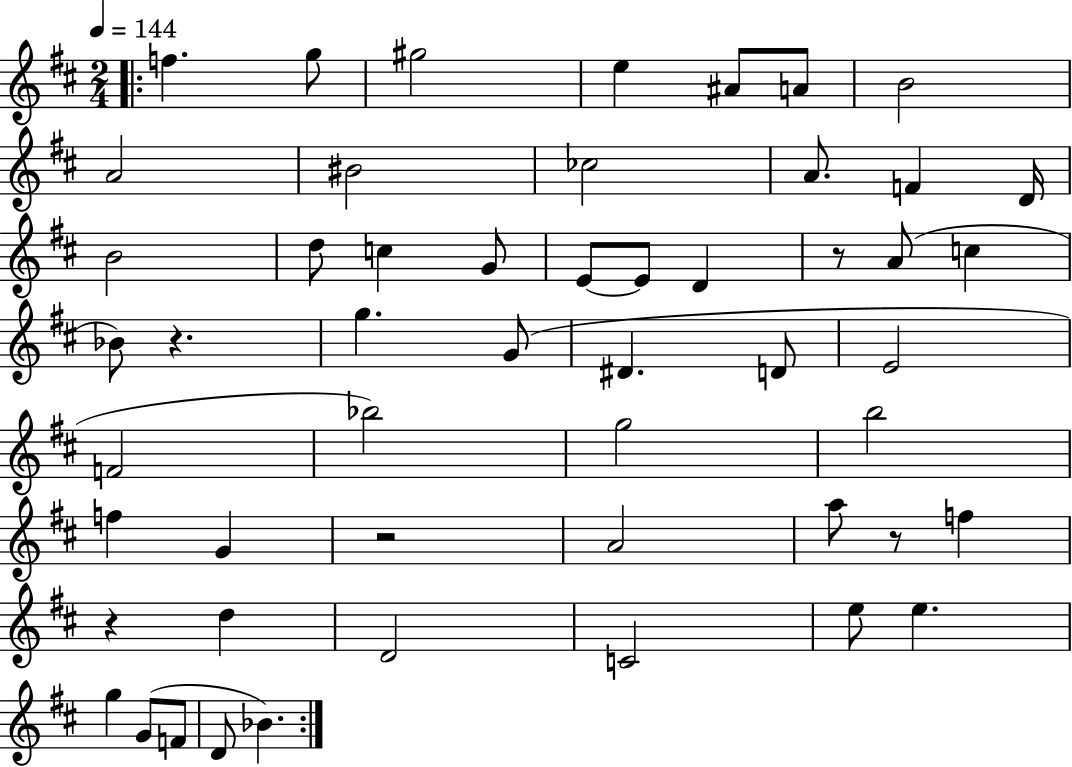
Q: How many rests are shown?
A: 5